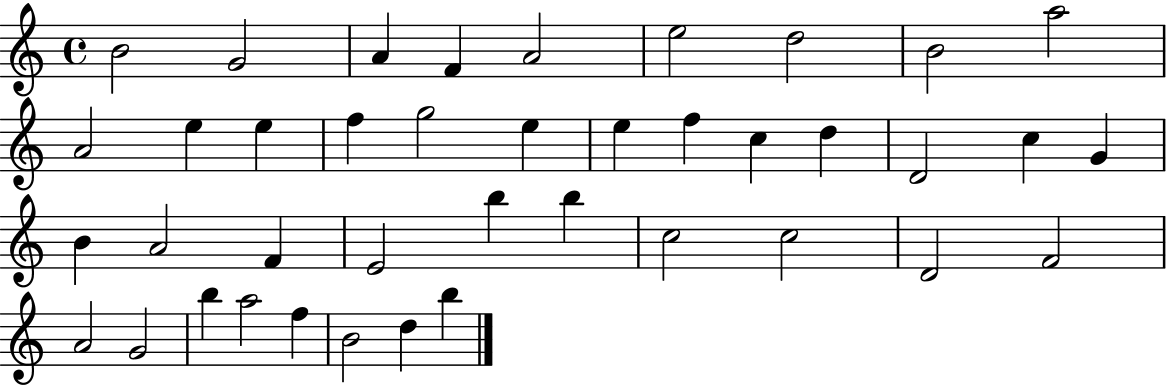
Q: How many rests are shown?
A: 0